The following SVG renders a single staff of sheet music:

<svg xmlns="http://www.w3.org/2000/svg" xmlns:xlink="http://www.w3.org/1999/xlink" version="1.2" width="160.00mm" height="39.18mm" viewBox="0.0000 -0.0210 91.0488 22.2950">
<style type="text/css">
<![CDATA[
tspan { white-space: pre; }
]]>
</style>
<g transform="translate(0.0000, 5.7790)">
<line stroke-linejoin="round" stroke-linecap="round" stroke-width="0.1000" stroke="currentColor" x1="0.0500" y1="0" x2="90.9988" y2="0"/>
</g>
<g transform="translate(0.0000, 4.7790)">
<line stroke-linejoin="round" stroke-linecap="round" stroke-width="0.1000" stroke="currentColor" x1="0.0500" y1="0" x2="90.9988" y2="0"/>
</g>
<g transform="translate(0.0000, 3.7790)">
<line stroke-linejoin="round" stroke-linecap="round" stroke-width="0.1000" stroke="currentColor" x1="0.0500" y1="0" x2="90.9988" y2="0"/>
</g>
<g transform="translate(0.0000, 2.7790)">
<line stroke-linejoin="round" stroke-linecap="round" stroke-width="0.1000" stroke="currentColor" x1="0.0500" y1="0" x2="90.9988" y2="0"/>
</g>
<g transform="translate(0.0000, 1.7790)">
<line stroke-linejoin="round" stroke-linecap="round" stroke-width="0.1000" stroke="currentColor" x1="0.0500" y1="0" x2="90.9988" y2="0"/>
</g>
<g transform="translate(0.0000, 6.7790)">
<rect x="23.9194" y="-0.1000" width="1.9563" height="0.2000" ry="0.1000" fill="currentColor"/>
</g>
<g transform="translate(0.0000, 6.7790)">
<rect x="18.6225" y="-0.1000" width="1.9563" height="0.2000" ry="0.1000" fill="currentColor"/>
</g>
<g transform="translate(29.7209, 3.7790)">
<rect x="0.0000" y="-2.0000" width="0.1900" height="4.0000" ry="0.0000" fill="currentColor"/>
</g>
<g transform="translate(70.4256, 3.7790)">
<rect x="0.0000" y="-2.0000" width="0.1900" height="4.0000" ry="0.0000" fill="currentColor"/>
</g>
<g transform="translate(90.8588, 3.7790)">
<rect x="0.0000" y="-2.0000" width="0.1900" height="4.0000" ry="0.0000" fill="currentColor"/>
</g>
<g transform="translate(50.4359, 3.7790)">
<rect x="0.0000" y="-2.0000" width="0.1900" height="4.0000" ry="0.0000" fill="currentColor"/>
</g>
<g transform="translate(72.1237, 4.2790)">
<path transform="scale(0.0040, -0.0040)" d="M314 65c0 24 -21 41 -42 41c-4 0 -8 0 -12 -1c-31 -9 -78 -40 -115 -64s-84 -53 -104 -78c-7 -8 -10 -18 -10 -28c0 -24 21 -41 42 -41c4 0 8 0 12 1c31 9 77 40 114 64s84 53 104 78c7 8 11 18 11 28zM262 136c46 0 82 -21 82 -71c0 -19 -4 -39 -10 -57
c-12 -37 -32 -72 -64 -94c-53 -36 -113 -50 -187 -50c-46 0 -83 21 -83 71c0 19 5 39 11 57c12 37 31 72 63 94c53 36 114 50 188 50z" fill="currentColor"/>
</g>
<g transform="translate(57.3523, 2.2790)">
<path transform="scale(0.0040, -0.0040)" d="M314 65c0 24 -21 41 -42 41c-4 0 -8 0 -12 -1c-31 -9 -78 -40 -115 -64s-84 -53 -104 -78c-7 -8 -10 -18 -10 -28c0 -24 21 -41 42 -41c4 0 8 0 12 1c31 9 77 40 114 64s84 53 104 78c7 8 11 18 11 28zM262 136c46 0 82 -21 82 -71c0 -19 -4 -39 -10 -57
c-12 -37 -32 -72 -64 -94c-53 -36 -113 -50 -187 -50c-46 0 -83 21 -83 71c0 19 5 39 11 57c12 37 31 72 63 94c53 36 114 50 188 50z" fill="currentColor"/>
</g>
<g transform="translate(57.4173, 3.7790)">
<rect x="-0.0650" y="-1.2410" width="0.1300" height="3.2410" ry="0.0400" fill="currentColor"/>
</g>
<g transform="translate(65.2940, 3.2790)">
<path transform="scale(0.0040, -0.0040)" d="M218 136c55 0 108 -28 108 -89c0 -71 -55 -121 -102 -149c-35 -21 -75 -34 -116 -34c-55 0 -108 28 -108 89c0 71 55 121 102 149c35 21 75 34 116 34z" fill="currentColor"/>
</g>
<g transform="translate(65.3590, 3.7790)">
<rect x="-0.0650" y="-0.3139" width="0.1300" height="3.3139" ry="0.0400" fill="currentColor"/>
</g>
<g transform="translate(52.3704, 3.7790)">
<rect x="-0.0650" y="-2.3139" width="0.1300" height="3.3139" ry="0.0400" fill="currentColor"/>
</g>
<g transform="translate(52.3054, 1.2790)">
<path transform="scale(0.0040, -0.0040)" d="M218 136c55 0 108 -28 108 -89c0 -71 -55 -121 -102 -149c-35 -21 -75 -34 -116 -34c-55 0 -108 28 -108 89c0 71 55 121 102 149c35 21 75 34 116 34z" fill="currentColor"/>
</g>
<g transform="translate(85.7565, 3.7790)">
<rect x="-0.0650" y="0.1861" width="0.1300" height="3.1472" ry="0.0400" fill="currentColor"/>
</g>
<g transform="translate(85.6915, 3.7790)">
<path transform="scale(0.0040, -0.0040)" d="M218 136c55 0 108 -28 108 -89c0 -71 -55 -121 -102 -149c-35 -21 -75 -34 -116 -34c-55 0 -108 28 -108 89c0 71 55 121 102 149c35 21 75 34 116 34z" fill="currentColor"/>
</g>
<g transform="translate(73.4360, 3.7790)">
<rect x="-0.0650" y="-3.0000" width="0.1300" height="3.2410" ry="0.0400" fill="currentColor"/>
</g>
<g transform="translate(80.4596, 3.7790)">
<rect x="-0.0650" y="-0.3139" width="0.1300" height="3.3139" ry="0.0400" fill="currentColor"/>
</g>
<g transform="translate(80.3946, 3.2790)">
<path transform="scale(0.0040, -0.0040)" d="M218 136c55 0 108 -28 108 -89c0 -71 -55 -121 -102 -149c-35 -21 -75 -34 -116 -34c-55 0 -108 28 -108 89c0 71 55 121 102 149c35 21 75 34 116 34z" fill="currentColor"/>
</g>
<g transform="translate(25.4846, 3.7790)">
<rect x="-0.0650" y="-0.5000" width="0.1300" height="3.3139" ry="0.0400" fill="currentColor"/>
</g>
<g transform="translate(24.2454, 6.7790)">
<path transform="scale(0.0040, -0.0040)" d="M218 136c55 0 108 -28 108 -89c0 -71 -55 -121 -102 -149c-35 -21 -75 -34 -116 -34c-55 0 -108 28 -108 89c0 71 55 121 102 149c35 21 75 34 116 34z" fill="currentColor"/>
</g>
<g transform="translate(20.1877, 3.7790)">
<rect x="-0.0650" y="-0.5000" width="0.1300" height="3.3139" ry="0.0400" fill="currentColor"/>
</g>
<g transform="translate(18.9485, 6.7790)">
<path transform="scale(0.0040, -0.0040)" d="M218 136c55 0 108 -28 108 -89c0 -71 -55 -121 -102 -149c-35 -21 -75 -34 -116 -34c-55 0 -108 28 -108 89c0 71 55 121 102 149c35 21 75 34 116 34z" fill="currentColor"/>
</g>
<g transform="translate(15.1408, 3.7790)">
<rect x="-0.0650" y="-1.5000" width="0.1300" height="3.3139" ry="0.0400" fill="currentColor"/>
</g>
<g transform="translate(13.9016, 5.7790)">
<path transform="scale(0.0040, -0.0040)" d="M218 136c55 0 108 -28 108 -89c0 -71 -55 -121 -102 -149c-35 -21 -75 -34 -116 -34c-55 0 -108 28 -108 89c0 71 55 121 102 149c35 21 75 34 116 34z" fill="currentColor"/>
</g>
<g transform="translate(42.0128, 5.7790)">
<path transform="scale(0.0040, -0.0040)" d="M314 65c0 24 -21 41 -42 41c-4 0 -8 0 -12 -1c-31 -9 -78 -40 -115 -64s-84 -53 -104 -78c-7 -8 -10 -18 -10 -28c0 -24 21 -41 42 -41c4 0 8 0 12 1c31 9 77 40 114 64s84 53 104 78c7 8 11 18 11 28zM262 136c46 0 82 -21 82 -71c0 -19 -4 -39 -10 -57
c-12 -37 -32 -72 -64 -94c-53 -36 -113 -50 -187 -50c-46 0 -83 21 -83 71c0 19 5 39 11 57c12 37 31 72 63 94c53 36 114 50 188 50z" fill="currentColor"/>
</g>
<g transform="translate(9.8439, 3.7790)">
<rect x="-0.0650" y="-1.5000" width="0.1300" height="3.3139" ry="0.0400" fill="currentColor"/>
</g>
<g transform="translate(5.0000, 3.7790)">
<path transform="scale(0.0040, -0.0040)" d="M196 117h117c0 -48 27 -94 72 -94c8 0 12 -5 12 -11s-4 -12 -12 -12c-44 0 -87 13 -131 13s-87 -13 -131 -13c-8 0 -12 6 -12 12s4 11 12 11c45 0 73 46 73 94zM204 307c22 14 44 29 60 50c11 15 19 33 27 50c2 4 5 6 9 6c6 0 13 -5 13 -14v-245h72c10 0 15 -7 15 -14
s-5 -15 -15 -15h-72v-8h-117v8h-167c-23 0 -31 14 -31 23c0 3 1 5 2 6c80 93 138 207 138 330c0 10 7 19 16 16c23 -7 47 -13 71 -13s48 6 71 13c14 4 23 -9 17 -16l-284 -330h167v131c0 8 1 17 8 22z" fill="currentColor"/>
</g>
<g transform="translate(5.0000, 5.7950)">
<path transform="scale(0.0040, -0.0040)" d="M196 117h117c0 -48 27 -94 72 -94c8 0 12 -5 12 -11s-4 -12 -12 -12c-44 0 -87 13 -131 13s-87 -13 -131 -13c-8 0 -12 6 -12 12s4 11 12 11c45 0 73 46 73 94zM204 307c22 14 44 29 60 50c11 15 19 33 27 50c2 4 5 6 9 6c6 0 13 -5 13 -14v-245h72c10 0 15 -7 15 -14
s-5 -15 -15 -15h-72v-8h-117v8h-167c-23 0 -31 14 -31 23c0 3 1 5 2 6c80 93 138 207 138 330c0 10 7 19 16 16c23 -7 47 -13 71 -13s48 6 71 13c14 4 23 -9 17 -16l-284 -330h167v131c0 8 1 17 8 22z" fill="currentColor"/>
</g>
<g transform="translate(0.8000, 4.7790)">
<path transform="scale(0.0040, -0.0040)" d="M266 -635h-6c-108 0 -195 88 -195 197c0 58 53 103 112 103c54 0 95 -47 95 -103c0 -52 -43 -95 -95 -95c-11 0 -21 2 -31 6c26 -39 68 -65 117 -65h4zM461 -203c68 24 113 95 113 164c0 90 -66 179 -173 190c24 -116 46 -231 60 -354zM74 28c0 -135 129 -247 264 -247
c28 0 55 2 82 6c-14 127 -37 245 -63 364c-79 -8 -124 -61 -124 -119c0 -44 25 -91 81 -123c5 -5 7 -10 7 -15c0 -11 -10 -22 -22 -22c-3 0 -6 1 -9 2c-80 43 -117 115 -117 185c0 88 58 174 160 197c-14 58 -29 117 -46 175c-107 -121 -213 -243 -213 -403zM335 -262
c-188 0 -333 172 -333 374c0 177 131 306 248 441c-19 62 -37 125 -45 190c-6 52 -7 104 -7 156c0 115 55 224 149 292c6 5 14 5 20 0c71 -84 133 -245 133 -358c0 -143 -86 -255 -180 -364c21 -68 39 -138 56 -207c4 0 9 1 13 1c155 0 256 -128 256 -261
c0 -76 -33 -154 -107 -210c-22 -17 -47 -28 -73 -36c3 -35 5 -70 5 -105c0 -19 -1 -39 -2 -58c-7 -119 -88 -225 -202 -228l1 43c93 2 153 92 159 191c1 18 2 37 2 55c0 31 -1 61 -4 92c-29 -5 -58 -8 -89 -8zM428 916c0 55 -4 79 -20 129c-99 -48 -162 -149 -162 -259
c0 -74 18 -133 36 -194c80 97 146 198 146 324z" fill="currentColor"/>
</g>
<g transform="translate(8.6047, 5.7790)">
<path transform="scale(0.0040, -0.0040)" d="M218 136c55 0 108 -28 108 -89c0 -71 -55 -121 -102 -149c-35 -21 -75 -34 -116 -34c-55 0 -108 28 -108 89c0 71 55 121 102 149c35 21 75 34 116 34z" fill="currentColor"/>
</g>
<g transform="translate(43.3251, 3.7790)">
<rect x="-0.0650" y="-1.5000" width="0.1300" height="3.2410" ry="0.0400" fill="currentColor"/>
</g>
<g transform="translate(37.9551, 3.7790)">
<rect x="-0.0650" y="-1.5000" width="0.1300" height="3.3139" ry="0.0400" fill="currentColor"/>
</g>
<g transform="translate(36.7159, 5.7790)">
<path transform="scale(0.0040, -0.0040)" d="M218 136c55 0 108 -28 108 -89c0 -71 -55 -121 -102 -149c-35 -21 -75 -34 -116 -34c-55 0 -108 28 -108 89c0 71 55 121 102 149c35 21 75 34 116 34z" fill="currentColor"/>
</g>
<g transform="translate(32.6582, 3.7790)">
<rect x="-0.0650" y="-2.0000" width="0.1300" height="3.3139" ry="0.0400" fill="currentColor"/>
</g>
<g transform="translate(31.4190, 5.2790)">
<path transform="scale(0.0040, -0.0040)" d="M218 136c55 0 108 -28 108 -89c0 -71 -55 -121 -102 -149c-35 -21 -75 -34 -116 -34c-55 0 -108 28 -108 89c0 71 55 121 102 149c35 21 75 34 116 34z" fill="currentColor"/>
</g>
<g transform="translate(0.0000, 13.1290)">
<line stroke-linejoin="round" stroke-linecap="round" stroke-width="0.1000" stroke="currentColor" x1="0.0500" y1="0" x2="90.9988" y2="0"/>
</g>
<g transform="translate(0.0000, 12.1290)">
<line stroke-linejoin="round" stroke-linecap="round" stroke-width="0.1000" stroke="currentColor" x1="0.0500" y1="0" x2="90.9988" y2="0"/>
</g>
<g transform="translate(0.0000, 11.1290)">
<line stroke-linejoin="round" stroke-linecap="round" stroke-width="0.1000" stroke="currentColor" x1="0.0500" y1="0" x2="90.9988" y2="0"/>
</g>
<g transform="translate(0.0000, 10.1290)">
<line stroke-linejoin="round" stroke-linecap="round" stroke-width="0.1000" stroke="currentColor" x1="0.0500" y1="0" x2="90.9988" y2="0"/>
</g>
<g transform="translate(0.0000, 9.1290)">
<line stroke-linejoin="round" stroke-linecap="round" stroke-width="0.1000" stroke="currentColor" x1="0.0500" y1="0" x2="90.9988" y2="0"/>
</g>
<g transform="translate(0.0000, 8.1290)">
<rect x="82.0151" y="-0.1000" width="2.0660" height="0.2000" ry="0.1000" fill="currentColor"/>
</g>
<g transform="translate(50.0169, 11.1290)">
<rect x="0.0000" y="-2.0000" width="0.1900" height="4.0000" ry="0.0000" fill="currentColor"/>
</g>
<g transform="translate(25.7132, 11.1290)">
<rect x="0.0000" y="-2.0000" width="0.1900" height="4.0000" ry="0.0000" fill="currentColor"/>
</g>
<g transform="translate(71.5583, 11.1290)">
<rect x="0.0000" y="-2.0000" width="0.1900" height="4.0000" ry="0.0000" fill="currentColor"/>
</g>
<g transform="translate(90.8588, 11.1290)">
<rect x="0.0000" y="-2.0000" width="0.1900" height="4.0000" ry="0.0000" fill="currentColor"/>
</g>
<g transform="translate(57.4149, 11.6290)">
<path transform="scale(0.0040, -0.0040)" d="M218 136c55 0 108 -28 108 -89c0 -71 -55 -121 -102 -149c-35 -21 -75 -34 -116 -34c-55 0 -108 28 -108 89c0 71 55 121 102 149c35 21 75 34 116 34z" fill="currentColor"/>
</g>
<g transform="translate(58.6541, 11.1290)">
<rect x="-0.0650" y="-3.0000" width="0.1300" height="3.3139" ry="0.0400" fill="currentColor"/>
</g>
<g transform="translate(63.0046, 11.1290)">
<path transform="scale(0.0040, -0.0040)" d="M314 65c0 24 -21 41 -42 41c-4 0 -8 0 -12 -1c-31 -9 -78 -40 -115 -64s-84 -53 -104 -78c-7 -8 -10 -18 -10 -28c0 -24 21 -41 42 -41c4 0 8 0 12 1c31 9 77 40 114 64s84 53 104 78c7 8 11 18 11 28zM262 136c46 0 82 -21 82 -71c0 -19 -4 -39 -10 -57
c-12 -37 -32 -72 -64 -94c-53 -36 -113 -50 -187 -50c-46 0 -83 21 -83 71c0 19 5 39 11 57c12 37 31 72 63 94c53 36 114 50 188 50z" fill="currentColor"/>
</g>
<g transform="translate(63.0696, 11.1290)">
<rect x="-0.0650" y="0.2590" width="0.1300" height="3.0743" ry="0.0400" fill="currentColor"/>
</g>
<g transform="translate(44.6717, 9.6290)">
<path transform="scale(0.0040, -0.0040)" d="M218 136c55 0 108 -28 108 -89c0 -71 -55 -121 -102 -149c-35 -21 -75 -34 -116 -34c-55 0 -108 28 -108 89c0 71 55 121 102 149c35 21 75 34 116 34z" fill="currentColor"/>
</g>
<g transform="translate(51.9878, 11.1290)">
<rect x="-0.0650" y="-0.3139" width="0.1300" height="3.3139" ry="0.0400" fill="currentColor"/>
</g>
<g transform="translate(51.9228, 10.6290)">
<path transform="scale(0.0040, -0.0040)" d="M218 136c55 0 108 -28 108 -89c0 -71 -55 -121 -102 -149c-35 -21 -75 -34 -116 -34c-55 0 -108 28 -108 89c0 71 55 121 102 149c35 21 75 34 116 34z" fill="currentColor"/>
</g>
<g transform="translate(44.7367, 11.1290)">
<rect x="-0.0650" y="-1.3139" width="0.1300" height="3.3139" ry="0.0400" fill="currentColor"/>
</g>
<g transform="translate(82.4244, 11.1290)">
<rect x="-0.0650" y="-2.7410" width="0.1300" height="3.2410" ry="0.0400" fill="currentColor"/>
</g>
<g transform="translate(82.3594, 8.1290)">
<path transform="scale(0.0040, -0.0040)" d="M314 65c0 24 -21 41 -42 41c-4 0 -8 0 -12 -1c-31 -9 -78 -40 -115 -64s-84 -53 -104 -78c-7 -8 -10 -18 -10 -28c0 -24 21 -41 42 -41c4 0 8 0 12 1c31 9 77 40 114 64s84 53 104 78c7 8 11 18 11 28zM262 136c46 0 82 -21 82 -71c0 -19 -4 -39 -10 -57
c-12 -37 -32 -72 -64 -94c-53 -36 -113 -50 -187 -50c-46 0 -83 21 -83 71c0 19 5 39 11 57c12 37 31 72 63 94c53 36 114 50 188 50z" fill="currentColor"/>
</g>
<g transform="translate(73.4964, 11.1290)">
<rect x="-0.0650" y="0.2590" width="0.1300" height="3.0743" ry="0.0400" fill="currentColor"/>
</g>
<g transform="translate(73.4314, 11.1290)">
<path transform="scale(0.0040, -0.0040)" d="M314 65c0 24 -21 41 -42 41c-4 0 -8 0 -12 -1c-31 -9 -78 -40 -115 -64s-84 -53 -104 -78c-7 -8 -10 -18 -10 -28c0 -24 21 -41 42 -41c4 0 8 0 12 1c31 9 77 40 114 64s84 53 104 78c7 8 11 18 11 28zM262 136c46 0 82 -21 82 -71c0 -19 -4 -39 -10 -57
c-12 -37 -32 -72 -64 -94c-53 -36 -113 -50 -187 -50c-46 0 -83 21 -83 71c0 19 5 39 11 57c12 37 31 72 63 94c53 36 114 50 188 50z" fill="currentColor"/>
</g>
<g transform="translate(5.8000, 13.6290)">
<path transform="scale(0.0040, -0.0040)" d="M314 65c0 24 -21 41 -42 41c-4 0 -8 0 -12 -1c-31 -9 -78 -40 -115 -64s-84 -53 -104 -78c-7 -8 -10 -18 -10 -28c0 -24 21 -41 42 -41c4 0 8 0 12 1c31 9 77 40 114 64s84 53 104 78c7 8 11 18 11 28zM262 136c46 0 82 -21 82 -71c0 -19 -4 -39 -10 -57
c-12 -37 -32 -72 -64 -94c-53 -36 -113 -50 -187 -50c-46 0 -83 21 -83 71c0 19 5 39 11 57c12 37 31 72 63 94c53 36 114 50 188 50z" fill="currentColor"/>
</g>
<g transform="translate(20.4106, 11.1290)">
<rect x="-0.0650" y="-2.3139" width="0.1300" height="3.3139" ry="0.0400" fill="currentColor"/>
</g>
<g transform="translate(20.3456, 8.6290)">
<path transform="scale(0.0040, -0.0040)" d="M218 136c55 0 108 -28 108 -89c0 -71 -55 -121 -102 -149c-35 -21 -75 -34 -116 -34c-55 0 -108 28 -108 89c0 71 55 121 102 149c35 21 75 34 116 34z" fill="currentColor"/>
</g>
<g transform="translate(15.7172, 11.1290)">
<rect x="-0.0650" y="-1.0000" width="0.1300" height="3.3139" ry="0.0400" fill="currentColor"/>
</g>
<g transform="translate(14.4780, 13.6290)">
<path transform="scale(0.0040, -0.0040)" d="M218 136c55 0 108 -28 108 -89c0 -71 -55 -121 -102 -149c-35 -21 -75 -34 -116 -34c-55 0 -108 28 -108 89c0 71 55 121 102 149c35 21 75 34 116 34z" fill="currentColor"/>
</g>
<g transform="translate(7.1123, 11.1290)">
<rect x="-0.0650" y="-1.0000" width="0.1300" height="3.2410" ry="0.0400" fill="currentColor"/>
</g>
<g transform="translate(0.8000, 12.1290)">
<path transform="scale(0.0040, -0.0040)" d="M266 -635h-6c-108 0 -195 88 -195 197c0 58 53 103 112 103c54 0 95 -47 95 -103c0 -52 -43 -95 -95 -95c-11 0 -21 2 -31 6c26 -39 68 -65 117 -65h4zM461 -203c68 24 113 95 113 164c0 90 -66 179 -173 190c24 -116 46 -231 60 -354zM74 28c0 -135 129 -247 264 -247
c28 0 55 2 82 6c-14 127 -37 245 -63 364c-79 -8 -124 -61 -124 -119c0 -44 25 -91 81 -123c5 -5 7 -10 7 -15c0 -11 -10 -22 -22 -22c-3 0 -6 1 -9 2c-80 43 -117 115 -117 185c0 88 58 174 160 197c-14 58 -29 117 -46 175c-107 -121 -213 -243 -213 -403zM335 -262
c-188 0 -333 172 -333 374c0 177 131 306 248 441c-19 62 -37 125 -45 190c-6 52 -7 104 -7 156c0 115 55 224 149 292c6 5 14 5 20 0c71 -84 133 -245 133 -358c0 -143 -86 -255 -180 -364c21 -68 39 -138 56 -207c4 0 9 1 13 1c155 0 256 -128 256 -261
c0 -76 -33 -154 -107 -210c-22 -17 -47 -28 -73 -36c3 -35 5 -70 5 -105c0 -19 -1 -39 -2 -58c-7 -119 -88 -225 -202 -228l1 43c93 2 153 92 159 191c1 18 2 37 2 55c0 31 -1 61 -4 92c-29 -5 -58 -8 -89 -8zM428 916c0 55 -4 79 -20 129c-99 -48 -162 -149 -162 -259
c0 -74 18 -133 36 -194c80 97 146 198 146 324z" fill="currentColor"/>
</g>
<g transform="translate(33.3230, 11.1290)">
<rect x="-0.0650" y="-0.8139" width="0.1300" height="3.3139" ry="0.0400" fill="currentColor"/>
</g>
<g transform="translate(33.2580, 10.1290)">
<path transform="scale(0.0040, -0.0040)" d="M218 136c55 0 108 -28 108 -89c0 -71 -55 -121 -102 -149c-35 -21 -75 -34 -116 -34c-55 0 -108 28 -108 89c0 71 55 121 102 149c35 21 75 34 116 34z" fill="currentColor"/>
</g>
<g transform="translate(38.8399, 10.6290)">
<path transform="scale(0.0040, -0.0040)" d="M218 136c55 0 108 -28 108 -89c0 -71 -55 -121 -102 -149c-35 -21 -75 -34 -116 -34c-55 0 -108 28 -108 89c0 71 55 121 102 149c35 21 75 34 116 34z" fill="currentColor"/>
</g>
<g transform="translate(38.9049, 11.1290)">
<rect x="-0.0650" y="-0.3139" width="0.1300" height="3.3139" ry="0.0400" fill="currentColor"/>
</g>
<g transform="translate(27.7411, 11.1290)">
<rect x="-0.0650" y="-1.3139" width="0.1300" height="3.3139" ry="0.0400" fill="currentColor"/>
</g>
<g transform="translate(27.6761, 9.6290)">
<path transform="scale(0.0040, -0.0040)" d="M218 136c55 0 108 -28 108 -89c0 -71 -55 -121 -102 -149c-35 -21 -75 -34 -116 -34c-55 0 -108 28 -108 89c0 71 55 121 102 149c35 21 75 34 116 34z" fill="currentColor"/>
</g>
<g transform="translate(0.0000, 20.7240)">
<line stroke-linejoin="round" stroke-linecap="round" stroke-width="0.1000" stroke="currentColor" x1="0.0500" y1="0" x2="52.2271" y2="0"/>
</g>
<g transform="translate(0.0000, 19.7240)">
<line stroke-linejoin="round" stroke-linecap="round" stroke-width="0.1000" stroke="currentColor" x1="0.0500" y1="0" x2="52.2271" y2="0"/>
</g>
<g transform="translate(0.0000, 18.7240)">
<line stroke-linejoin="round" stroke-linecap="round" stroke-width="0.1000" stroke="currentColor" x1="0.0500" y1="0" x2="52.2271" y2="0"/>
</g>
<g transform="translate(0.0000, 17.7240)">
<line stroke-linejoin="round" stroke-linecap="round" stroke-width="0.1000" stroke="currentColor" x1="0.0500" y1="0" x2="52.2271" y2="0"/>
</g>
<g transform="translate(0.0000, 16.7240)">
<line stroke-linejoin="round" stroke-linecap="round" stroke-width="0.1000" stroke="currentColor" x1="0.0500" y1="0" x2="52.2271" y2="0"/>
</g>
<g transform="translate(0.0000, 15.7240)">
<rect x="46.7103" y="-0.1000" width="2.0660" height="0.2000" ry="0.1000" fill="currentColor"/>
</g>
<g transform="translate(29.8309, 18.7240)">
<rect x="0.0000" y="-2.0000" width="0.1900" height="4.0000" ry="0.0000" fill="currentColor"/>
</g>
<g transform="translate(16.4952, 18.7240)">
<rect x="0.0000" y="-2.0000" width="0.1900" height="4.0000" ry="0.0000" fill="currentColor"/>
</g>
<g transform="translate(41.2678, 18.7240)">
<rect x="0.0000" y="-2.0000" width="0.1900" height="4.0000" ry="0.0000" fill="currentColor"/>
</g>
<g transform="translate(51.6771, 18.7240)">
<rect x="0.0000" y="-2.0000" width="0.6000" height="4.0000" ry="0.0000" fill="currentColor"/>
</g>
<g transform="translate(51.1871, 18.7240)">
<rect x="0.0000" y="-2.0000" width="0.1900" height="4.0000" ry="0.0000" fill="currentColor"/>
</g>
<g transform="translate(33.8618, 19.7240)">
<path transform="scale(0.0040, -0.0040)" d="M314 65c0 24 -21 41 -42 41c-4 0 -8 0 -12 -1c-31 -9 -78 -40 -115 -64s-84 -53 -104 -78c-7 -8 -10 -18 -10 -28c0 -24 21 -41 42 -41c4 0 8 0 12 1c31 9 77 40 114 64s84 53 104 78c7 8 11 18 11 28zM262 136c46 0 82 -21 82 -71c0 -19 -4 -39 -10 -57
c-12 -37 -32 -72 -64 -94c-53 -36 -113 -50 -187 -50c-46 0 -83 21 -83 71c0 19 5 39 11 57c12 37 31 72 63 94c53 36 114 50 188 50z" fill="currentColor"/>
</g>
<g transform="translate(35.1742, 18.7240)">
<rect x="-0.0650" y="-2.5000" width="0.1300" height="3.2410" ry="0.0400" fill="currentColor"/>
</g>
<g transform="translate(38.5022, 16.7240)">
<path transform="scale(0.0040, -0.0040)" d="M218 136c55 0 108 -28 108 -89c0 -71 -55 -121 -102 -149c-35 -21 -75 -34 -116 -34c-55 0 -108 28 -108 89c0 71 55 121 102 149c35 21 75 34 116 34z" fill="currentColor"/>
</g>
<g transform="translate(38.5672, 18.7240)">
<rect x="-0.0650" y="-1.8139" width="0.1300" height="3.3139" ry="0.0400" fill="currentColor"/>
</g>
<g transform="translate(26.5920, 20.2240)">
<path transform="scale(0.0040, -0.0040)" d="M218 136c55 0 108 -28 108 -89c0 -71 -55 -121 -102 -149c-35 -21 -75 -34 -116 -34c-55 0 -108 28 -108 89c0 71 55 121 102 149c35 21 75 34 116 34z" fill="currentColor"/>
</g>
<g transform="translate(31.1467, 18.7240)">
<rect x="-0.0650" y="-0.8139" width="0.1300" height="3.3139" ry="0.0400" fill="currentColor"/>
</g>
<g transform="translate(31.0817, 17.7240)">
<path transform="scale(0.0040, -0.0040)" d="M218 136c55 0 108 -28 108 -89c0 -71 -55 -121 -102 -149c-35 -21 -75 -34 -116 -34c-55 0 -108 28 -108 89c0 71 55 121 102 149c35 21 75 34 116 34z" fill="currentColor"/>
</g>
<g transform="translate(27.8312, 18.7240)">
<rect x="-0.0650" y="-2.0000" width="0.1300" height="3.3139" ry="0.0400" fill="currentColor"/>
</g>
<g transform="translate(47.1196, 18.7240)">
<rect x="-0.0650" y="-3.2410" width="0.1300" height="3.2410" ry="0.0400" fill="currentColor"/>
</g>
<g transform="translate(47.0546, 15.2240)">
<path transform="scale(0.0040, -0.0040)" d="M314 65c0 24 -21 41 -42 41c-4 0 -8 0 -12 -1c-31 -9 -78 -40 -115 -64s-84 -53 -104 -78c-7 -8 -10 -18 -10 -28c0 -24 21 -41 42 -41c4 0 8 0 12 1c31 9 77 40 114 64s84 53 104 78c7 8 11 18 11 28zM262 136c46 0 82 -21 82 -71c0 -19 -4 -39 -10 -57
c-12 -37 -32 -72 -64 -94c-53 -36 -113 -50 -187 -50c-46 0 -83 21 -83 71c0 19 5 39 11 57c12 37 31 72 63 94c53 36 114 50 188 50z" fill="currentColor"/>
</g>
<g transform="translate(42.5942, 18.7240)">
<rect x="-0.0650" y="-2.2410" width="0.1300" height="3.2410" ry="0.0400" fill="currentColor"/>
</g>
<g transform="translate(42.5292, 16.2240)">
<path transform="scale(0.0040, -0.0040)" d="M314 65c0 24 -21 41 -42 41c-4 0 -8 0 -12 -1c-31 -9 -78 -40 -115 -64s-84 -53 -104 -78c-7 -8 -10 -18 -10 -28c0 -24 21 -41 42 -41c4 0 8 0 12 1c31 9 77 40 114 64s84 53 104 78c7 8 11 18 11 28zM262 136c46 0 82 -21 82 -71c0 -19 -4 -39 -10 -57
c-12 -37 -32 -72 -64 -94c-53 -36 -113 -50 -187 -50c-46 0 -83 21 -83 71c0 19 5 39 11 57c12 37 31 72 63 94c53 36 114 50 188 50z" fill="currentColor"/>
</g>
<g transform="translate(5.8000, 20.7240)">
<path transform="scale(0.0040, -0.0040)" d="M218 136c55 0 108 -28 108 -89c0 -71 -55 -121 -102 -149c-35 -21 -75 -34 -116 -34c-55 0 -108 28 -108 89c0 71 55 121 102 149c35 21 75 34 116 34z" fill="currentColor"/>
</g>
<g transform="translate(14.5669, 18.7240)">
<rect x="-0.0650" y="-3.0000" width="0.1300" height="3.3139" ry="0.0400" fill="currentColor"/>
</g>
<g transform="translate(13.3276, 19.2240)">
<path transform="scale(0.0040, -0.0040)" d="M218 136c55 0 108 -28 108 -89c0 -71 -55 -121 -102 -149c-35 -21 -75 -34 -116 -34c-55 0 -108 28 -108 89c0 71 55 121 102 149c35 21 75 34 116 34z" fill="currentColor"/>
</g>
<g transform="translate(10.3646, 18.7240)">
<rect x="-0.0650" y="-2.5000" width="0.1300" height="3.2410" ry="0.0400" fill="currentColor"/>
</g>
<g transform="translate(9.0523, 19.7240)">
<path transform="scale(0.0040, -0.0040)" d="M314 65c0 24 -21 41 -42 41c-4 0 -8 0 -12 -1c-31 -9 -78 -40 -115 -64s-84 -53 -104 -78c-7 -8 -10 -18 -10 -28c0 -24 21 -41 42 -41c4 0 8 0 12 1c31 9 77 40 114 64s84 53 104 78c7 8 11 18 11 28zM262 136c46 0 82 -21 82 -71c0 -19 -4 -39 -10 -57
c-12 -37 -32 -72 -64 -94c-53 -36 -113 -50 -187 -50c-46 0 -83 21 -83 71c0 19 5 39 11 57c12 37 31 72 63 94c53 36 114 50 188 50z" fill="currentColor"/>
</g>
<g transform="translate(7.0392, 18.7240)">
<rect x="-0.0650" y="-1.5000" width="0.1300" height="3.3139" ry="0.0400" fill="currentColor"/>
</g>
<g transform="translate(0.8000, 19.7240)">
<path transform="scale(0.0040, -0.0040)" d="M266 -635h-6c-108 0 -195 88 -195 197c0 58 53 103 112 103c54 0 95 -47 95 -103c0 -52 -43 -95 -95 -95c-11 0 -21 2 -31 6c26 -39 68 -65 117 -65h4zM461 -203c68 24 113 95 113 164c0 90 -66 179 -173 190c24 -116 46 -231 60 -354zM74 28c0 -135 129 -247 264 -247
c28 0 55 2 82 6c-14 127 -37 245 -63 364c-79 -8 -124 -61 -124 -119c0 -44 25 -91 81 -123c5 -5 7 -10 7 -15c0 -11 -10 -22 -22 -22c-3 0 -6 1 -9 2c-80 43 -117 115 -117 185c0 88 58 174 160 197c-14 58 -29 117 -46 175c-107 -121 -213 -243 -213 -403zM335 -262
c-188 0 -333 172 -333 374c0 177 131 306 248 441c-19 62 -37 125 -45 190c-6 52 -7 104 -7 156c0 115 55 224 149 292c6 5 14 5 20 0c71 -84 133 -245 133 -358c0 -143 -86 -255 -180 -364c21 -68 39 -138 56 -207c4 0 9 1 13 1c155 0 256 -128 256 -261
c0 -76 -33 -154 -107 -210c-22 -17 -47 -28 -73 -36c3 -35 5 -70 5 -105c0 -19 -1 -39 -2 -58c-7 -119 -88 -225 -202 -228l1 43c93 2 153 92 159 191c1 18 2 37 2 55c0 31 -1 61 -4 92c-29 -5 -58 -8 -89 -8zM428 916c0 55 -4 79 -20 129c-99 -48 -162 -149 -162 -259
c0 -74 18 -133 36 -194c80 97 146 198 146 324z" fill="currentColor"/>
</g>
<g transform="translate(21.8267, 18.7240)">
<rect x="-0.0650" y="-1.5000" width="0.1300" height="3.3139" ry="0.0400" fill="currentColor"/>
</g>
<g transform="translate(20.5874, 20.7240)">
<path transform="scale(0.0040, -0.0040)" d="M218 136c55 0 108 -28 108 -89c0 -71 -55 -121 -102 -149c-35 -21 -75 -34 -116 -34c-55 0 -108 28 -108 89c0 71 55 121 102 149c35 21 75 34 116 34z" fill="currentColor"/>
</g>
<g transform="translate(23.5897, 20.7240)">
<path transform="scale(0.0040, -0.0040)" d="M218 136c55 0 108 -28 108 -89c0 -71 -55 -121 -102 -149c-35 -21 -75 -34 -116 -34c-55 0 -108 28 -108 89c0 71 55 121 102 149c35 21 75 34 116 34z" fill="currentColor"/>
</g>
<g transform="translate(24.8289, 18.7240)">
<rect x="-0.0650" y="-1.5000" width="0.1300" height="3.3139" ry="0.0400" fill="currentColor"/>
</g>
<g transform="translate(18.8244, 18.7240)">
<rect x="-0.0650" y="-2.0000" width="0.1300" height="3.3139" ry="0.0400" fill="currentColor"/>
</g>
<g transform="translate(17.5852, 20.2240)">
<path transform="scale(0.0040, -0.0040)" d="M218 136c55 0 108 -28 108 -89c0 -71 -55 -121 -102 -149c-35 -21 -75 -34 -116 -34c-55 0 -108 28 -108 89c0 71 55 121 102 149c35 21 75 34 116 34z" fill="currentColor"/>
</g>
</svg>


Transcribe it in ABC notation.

X:1
T:
M:4/4
L:1/8
K:C
E2 E2 C2 C2 | F2 E2 E4 | g2 e4 c2 | A4 c2 B2 |
D4 D2 g2 | e2 d2 c2 e2 | c2 A2 B4 | B4 a4 |
E2 G4 A2 | F2 E2 E2 F2 | d2 G4 f2 | g4 b4 |]